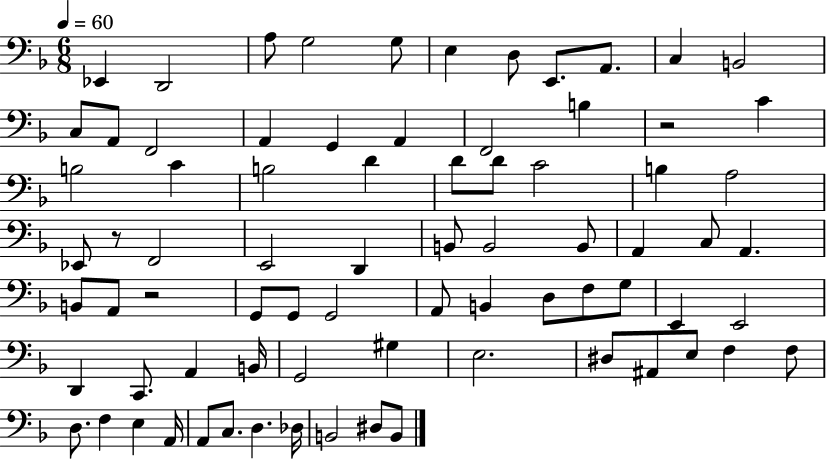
{
  \clef bass
  \numericTimeSignature
  \time 6/8
  \key f \major
  \tempo 4 = 60
  ees,4 d,2 | a8 g2 g8 | e4 d8 e,8. a,8. | c4 b,2 | \break c8 a,8 f,2 | a,4 g,4 a,4 | f,2 b4 | r2 c'4 | \break b2 c'4 | b2 d'4 | d'8 d'8 c'2 | b4 a2 | \break ees,8 r8 f,2 | e,2 d,4 | b,8 b,2 b,8 | a,4 c8 a,4. | \break b,8 a,8 r2 | g,8 g,8 g,2 | a,8 b,4 d8 f8 g8 | e,4 e,2 | \break d,4 c,8. a,4 b,16 | g,2 gis4 | e2. | dis8 ais,8 e8 f4 f8 | \break d8. f4 e4 a,16 | a,8 c8. d4. des16 | b,2 dis8 b,8 | \bar "|."
}